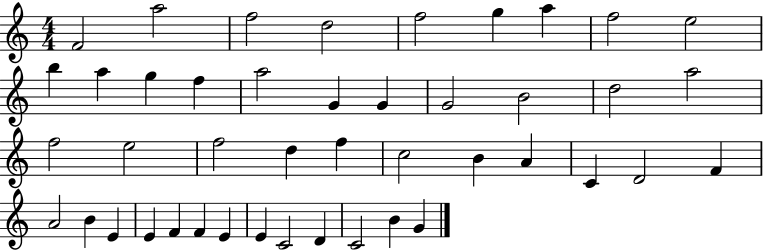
{
  \clef treble
  \numericTimeSignature
  \time 4/4
  \key c \major
  f'2 a''2 | f''2 d''2 | f''2 g''4 a''4 | f''2 e''2 | \break b''4 a''4 g''4 f''4 | a''2 g'4 g'4 | g'2 b'2 | d''2 a''2 | \break f''2 e''2 | f''2 d''4 f''4 | c''2 b'4 a'4 | c'4 d'2 f'4 | \break a'2 b'4 e'4 | e'4 f'4 f'4 e'4 | e'4 c'2 d'4 | c'2 b'4 g'4 | \break \bar "|."
}